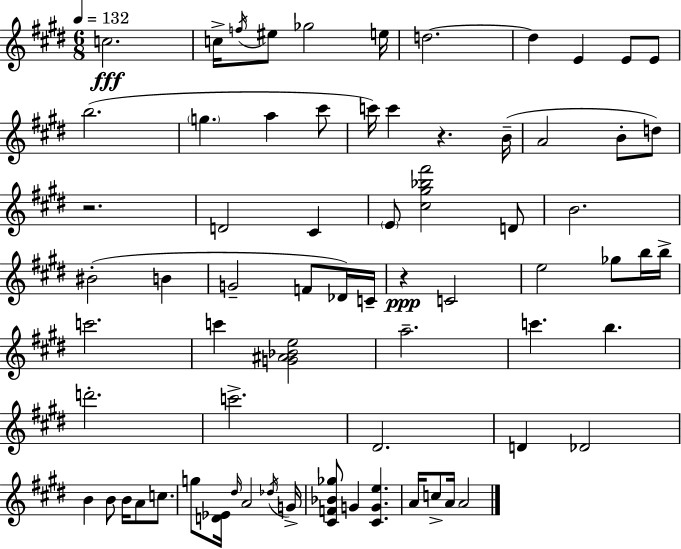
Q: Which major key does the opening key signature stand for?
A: E major